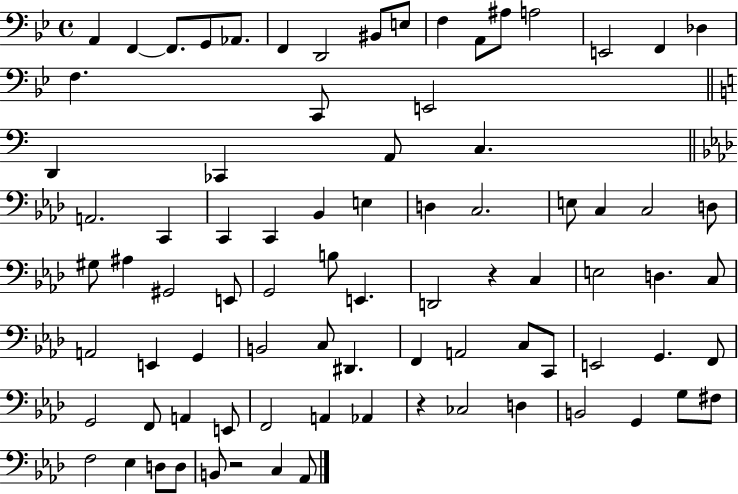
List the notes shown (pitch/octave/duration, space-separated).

A2/q F2/q F2/e. G2/e Ab2/e. F2/q D2/h B#2/e E3/e F3/q A2/e A#3/e A3/h E2/h F2/q Db3/q F3/q. C2/e E2/h D2/q Cb2/q A2/e C3/q. A2/h. C2/q C2/q C2/q Bb2/q E3/q D3/q C3/h. E3/e C3/q C3/h D3/e G#3/e A#3/q G#2/h E2/e G2/h B3/e E2/q. D2/h R/q C3/q E3/h D3/q. C3/e A2/h E2/q G2/q B2/h C3/e D#2/q. F2/q A2/h C3/e C2/e E2/h G2/q. F2/e G2/h F2/e A2/q E2/e F2/h A2/q Ab2/q R/q Cb3/h D3/q B2/h G2/q G3/e F#3/e F3/h Eb3/q D3/e D3/e B2/e R/h C3/q Ab2/e